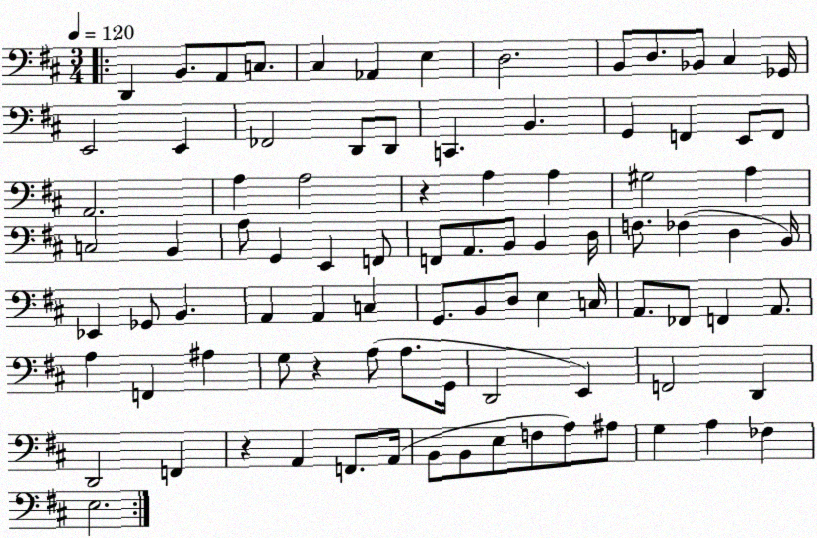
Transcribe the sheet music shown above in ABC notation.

X:1
T:
M:3/4
L:1/8
Q:1/4=120
K:D clef=bass
|: D,,2 B,,3/2 A,, =C,3/2 | C,2 _A,,2 E,2 | D,6 | B,, D,3/2 _B,, C,2 _G,,/2 |
E,,4 E,,2 | _F,,4 D,, D,, | =C,,3 B,,3 | G,,2 =F,,2 E,, =F,, |
A,,6 | A,2 A,4 | z2 A,2 A,2 | ^G,4 A,2 |
=C,4 B,,2 | A, G,,2 E,,2 =F,, | =F,, A,,3/2 B,, B,,2 D,/2 | =F,3/2 (_F,2 D,2 B,,/2) |
_E,,2 _G,, B,,3 | A,,2 A,,2 =C,2 | G,,3/2 B,, D, E,2 =C,/2 | A,,3/2 _F,, =F,,2 A,,3/2 |
A,2 =F,,2 ^A,2 | G, z2 (A, A,3/2 G,,/2 | D,,4 E,,2) | =F,,4 D,,2 |
D,,4 =F,,2 | z2 A,,2 =F,,3/2 (A,,/2 | B,, B,, E, =F, A,) ^A, | G,2 A,2 _F,2 |
E,6 :|